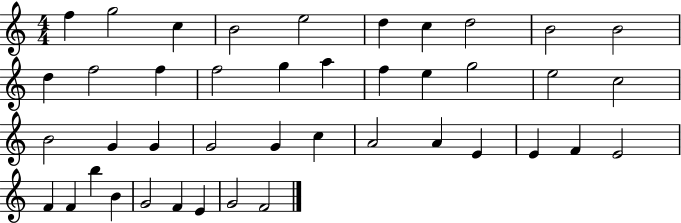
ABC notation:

X:1
T:
M:4/4
L:1/8
K:C
f2 g4 c2 | B4 e4 | d2 c2 d4 | B4 B4 |
d2 f4 f2 | f4 g2 a2 | f2 e2 g4 | e4 c4 |
B4 G2 G2 | G4 G2 c2 | A4 A2 E2 | E2 F2 E4 |
F2 F2 b2 B2 | G4 F2 E2 | G4 F4 |]